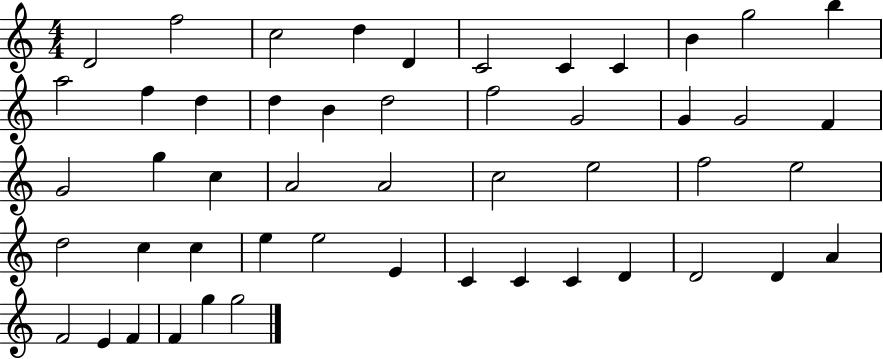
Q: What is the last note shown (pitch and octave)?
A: G5